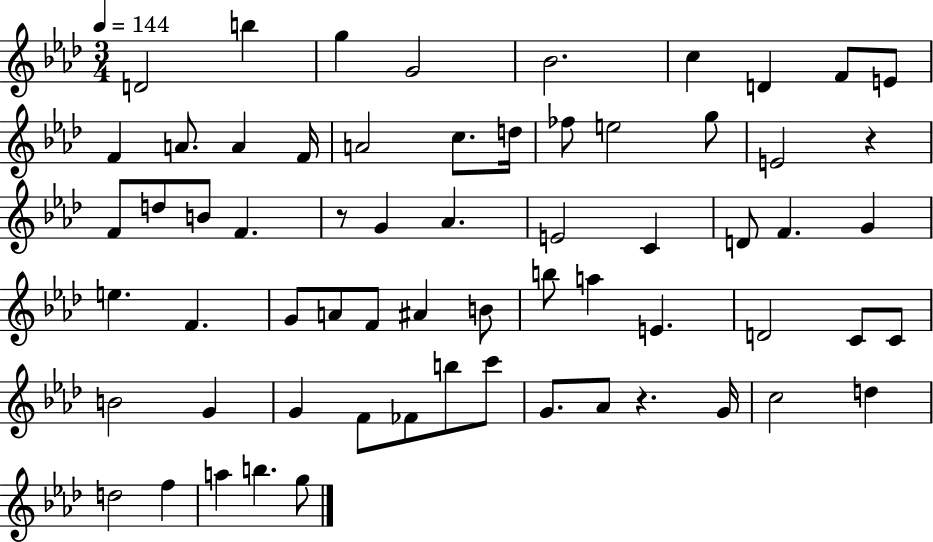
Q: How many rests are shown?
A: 3